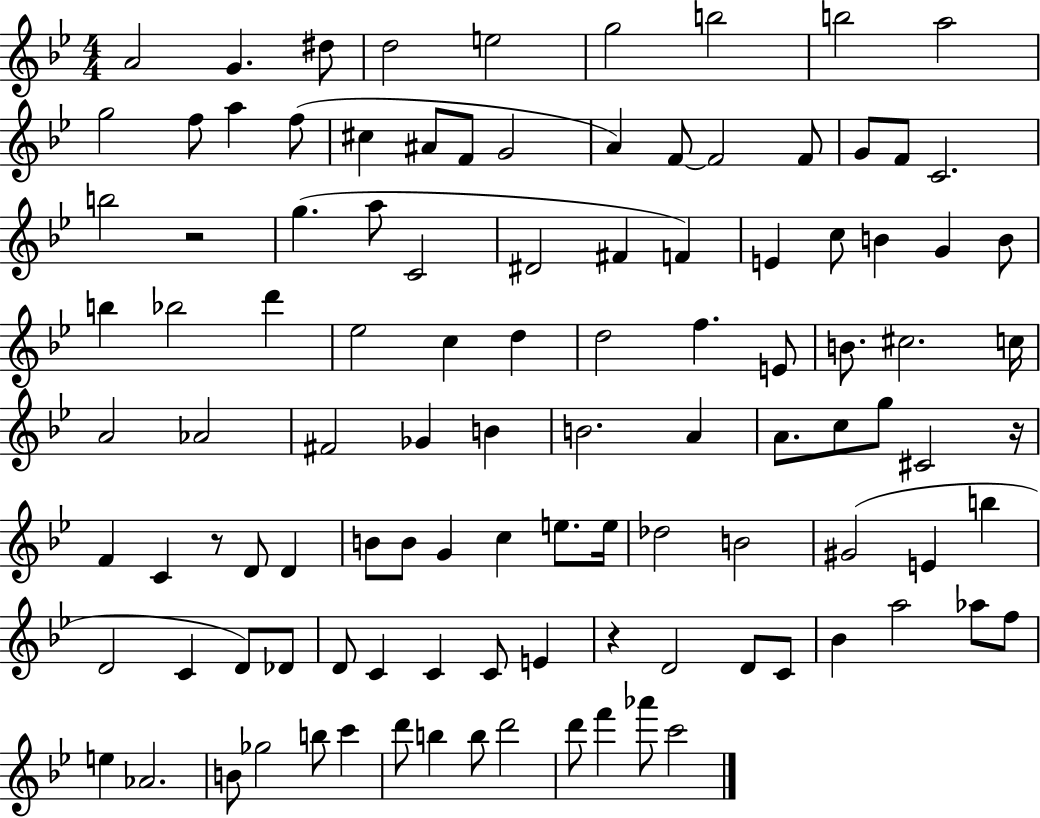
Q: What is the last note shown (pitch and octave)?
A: C6